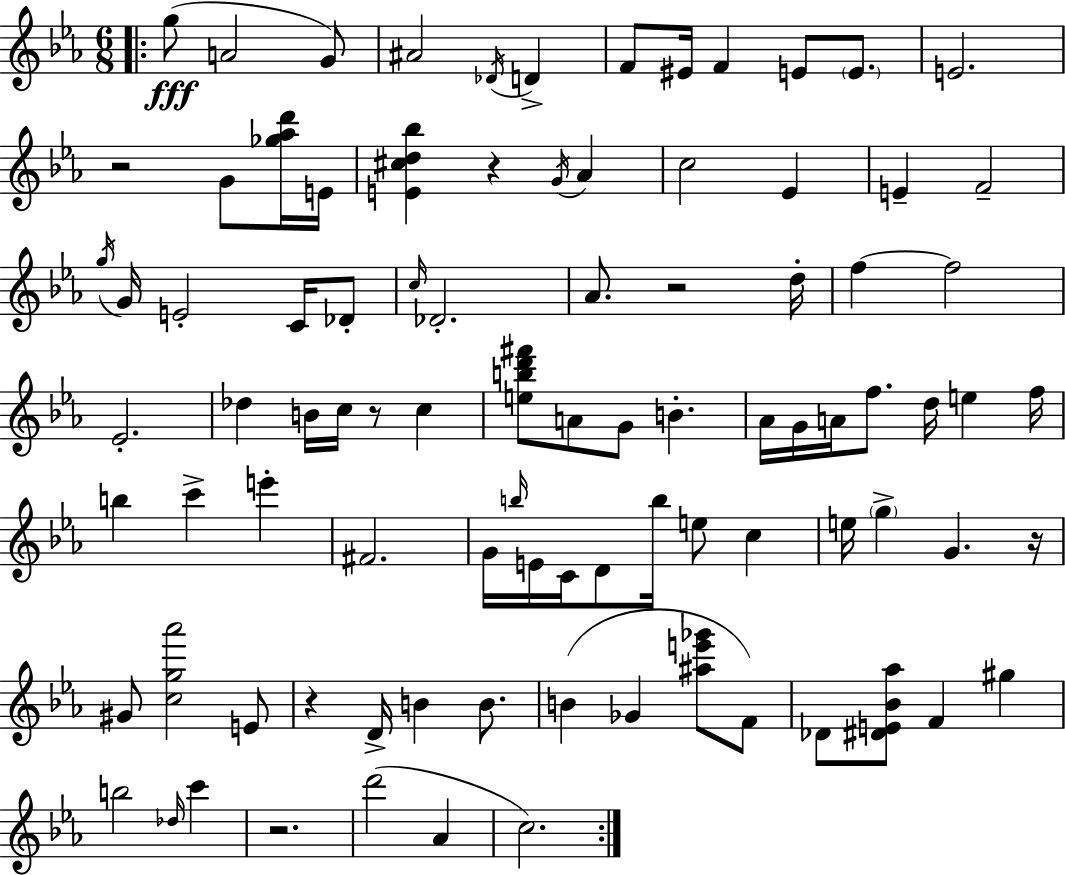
X:1
T:
M:6/8
L:1/8
K:Cm
|: (!fff!g =A4 G) | ^A4 {/_D/2} !accent!=D2 | F ^E/2 F2 =E =E3/2 | =E6 |
z4 G [_gad']/2 =E/2 | [=E^cdb]2 z2 {/G/2} A2 | c4 E2 | !tenuto!=E2 !tenuto!F4 |
{/g/2} G/2 .=E4 C/2 ._D | {c/2} ._D6 | A3/2 z4 .d/2 | f2- f4 |
.E6 | _d2 =B/2 c/2 z c2 | [=e=bd'^f'] =A G .=B3 | A/2 G/2 =A/2 f3/2 d/2 =e2 f/2 |
=b2 !accent!c'2 .=e'2 | ^F6 | G/2 {=b/2} =E/2 C/2 D =b/2 =e c2 | =e/2 !accent!g2 G3 z/2 |
^G [c=ga']4 =E | z2 !accent!D/2 =B2 =B3/2 | (=B2 _G2 [^a=e'_g'] F) | _D [^D=EBa] F2 ^g2 |
=b4 {_d/2} c'2 | z6 | (d'4 A2 | c6) :|